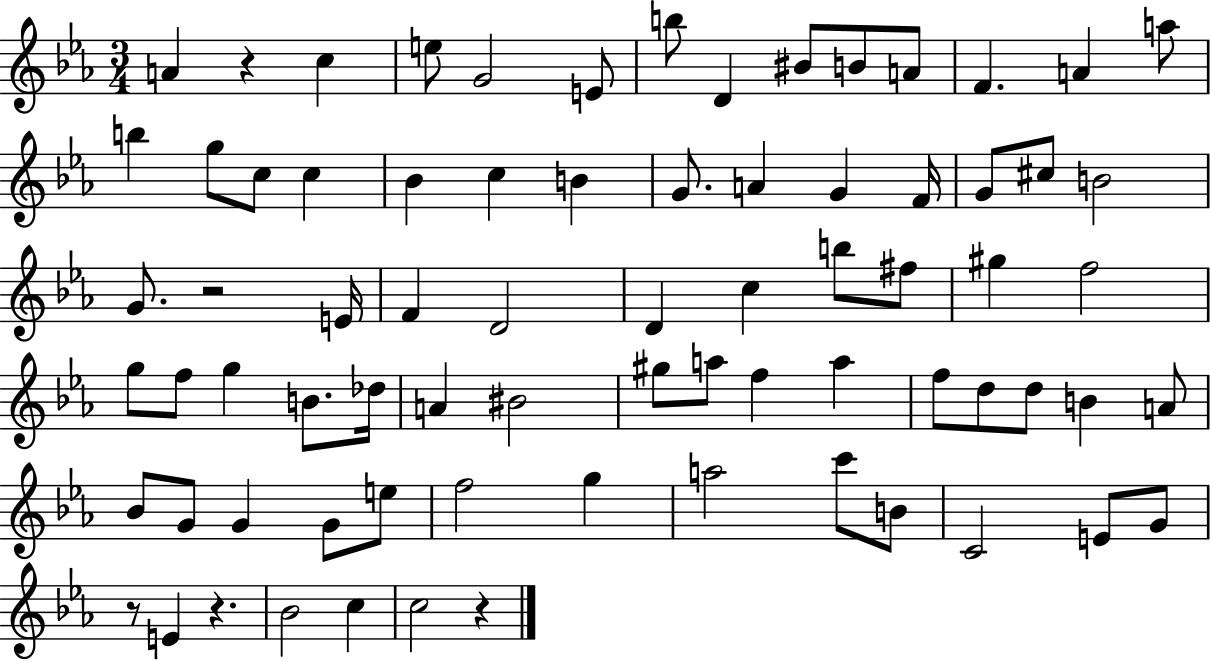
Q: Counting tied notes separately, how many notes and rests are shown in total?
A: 75